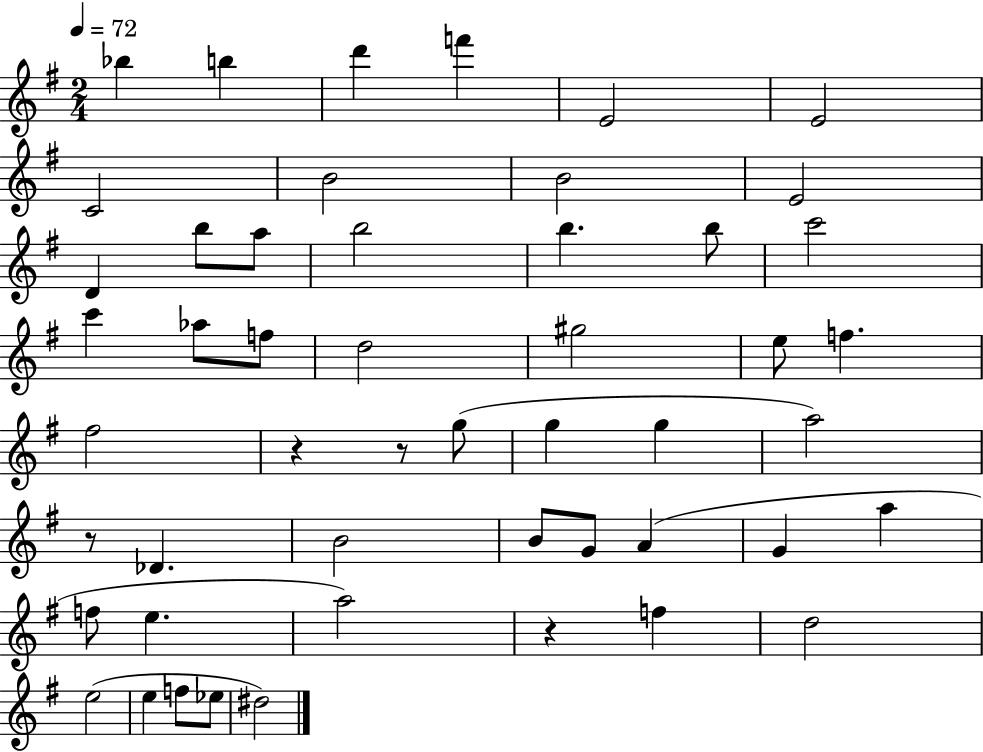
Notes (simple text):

Bb5/q B5/q D6/q F6/q E4/h E4/h C4/h B4/h B4/h E4/h D4/q B5/e A5/e B5/h B5/q. B5/e C6/h C6/q Ab5/e F5/e D5/h G#5/h E5/e F5/q. F#5/h R/q R/e G5/e G5/q G5/q A5/h R/e Db4/q. B4/h B4/e G4/e A4/q G4/q A5/q F5/e E5/q. A5/h R/q F5/q D5/h E5/h E5/q F5/e Eb5/e D#5/h